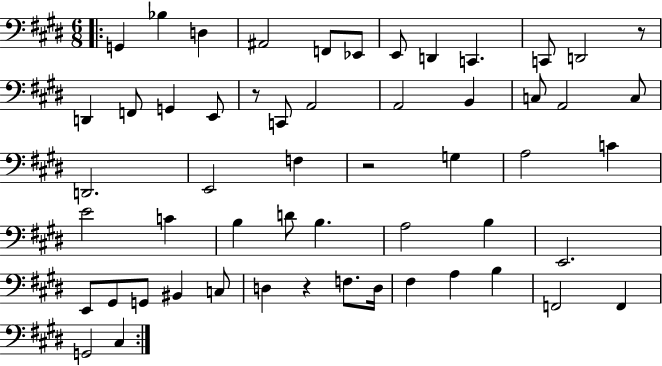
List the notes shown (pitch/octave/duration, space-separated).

G2/q Bb3/q D3/q A#2/h F2/e Eb2/e E2/e D2/q C2/q. C2/e D2/h R/e D2/q F2/e G2/q E2/e R/e C2/e A2/h A2/h B2/q C3/e A2/h C3/e D2/h. E2/h F3/q R/h G3/q A3/h C4/q E4/h C4/q B3/q D4/e B3/q. A3/h B3/q E2/h. E2/e G#2/e G2/e B#2/q C3/e D3/q R/q F3/e. D3/s F#3/q A3/q B3/q F2/h F2/q G2/h C#3/q